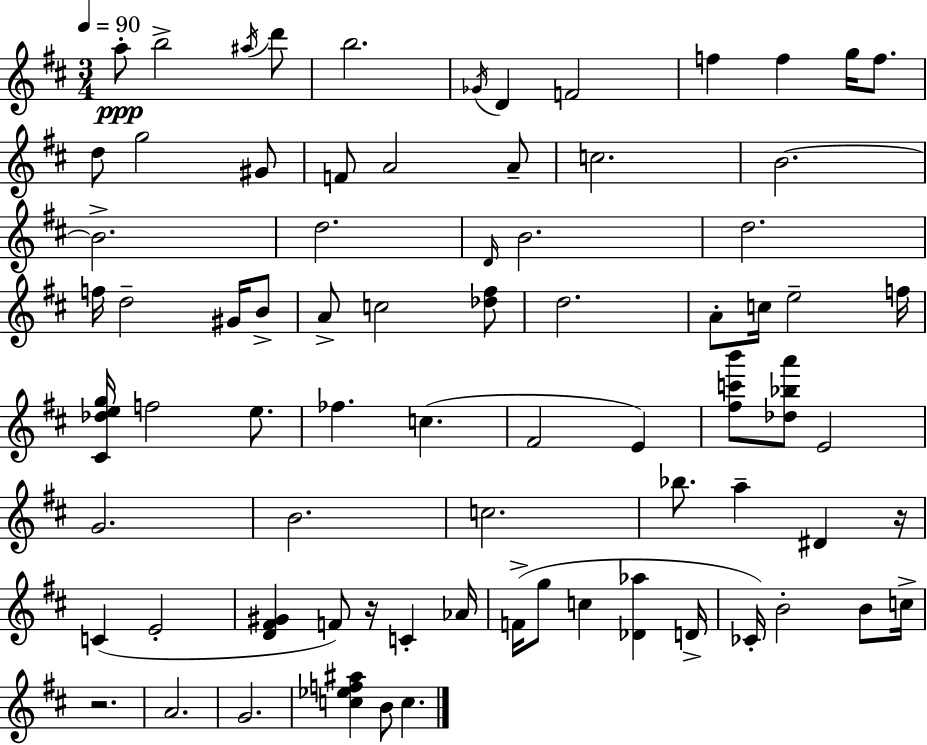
{
  \clef treble
  \numericTimeSignature
  \time 3/4
  \key d \major
  \tempo 4 = 90
  a''8-.\ppp b''2-> \acciaccatura { ais''16 } d'''8 | b''2. | \acciaccatura { ges'16 } d'4 f'2 | f''4 f''4 g''16 f''8. | \break d''8 g''2 gis'8 | f'8 a'2 a'8-- | c''2. | b'2.~ | \break b'2.-> | d''2. | \grace { d'16 } b'2. | d''2. | \break f''16 d''2-- gis'16 b'8-> | a'8-> c''2 <des'' fis''>8 | d''2. | a'8-. c''16 e''2-- f''16 | \break <cis' des'' e'' g''>16 f''2 e''8. | fes''4. c''4.( | fis'2 e'4) | <fis'' c''' b'''>8 <des'' bes'' a'''>8 e'2 | \break g'2. | b'2. | c''2. | bes''8. a''4-- dis'4 r16 | \break c'4( e'2-. | <d' fis' gis'>4 f'8) r16 c'4-. aes'16 | f'16->( g''8 c''4 <des' aes''>4 d'16-> | ces'16-.) b'2-. b'8 c''16-> | \break r2. | a'2. | g'2. | <c'' ees'' f'' ais''>4 b'8 c''4. | \break \bar "|."
}